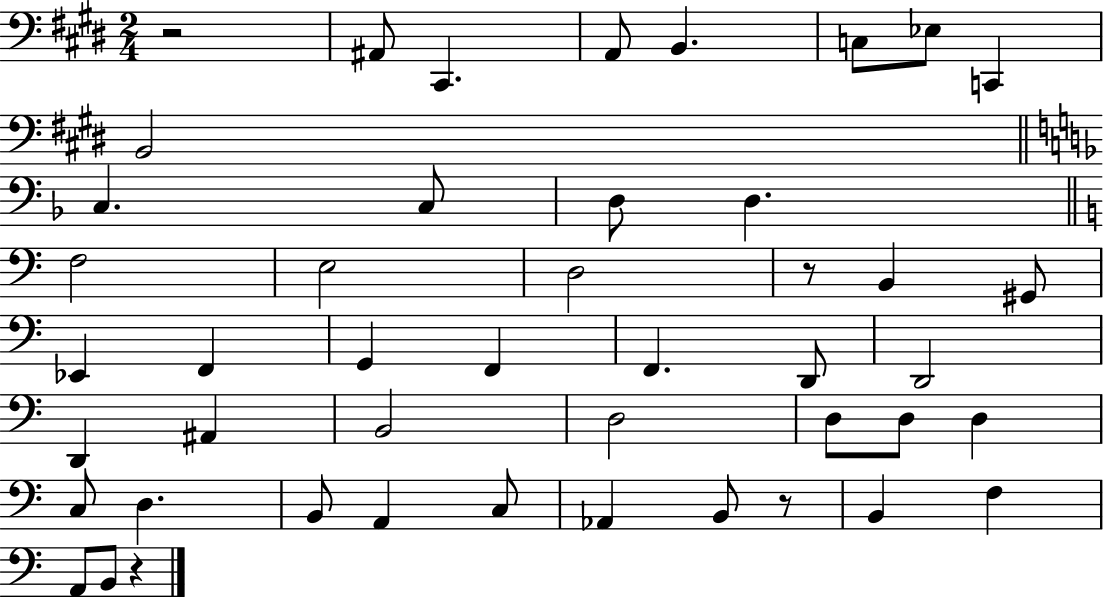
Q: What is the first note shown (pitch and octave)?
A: A#2